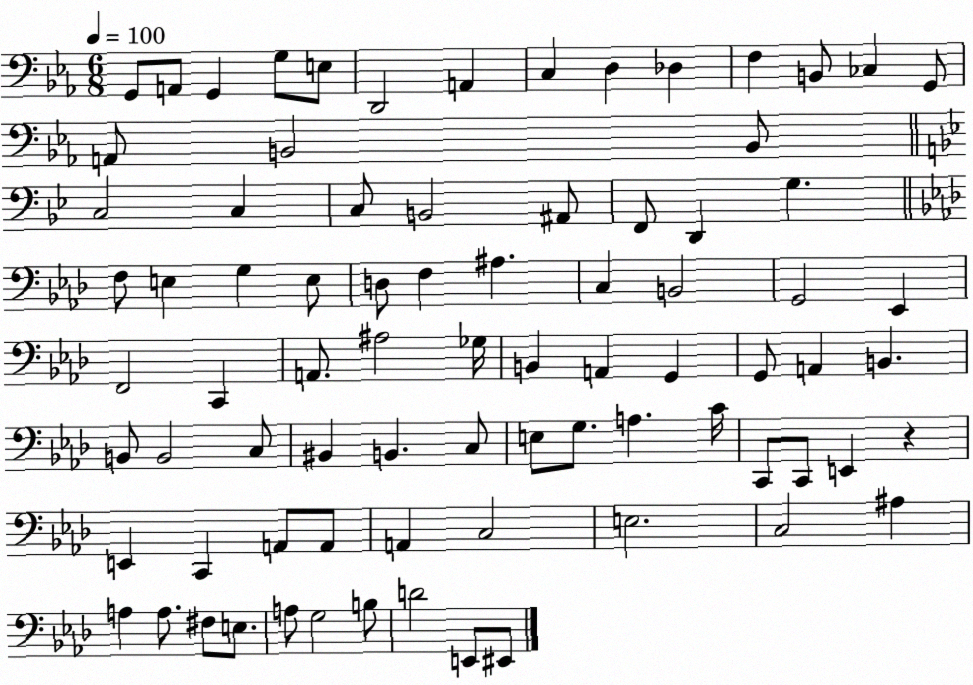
X:1
T:
M:6/8
L:1/8
Q:1/4=100
K:Eb clef=bass
G,, =A,, G,,2 G, =E, | D,,4 =A,,2 | C,2 D,2 _D,2 | F,2 =B,, _C,2 G,, |
=A,, =B,,4 =B,, ||
K:Bb clef=bass
C,4 C,2 | C, =B,,4 ^A,, | F,, D,,2 G,3 ||
K:Fm clef=bass
F, =E,2 G,2 =E, | =D, F,2 ^A,3 | C,2 =B,,4 | G,,4 E,,2 |
F,,4 C,,2 | =A,,3/2 ^A,4 _G,/2 | =B,,2 =A,,2 G,,2 | G,, =A,,2 =B,,3 |
=B,, =B,,4 C, | ^B,,2 =B,,3 C, | =E, G,3/2 =A,3 C/2 | C,, C,, =E,,2 z2 |
=E,,2 C,,2 =A,, =A,, | =A,,2 C,4 | =E,6 | C,4 ^A,2 |
=A,2 =A,3/2 ^F, =E,3/2 | =A, G,4 =B, | =D4 =E,, ^E,, |]